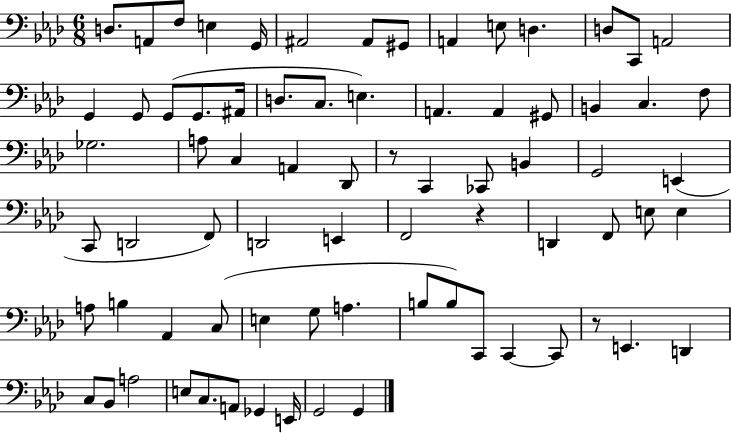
D3/e. A2/e F3/e E3/q G2/s A#2/h A#2/e G#2/e A2/q E3/e D3/q. D3/e C2/e A2/h G2/q G2/e G2/e G2/e. A#2/s D3/e. C3/e. E3/q. A2/q. A2/q G#2/e B2/q C3/q. F3/e Gb3/h. A3/e C3/q A2/q Db2/e R/e C2/q Cb2/e B2/q G2/h E2/q C2/e D2/h F2/e D2/h E2/q F2/h R/q D2/q F2/e E3/e E3/q A3/e B3/q Ab2/q C3/e E3/q G3/e A3/q. B3/e B3/e C2/e C2/q C2/e R/e E2/q. D2/q C3/e Bb2/e A3/h E3/e C3/e. A2/e Gb2/q E2/s G2/h G2/q